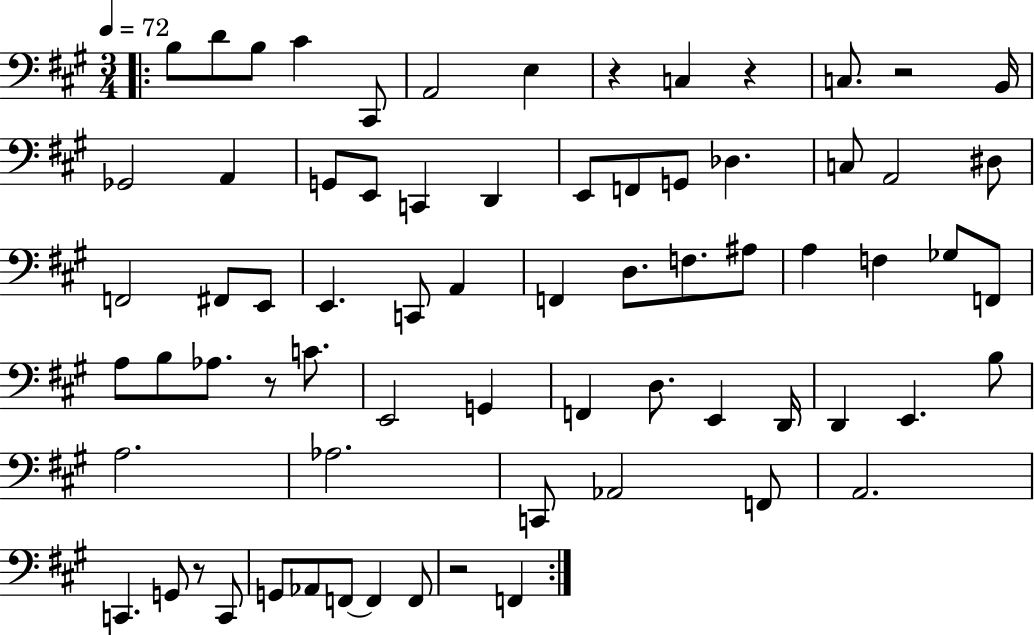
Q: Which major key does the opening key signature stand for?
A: A major